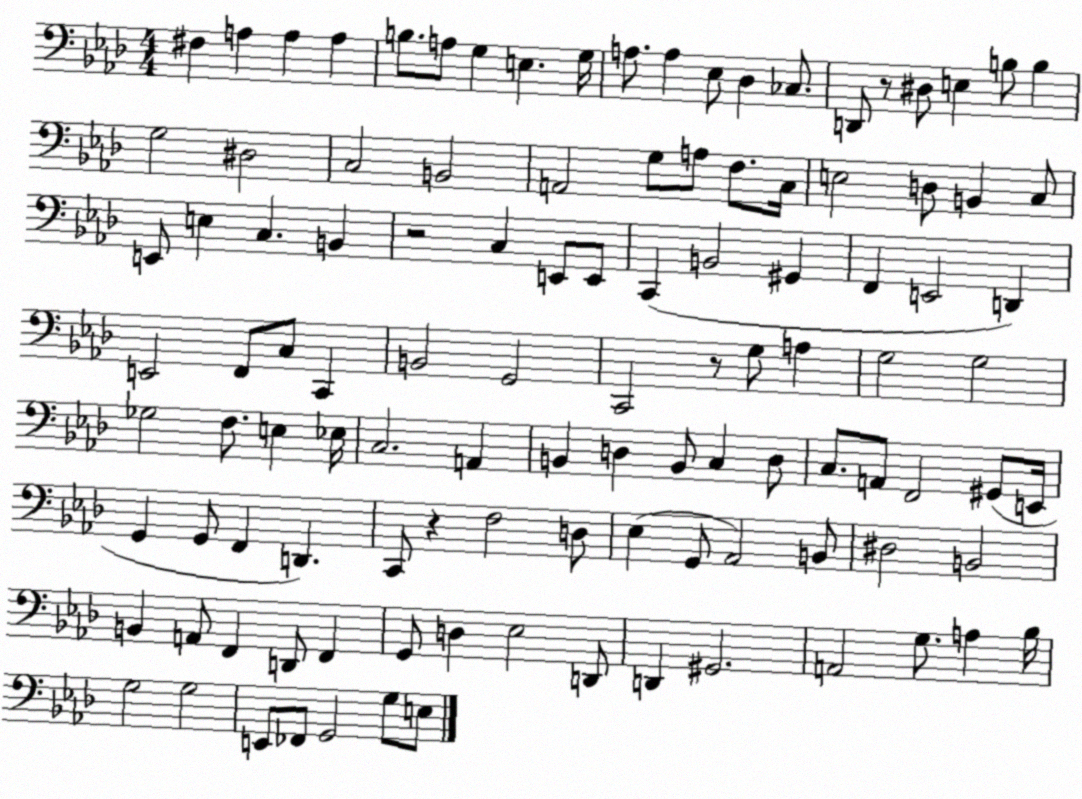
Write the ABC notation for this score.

X:1
T:
M:4/4
L:1/8
K:Ab clef=bass
^F,2 =A,2 =A,2 =A,2 | =B,3/2 =A, G,2 =E,3 G,/2 | =A,3/2 =A,2 E, D,2 _C,3/2 | =D,, z ^D, =E,2 =B, =B,2 |
G,4 ^D,4 | C,4 =B,,4 | =A,,4 G, =A, F,3/2 C,/2 | =E,4 =D, =B,,2 C, |
=E,, =E,2 C,3 =B,,2 | z4 C,2 =E,, =E,, | (C,,2 =B,,4 ^G,,2 | F,,2 =E,,4 =D,,2) |
=E,,4 F,, C, C,,2 | =B,,4 G,,4 | C,,4 z G, =A,2 | G,4 G,4 |
_G,4 F,3/2 =E,2 _E,/2 | C,6 =A,,2 | =B,,2 =D,2 =B,, C,2 =D, | C,3/2 =A,, F,,4 (^G,, =E,,/2 |
G,,2 G,, F,,2 =D,,3) | C,, z2 F,4 =D, | (E,2 G,, A,,4) =B,, | ^D,4 =B,,4 |
=B,,2 =A,, F,,2 =D,, F,,2 | G,, =D,2 E,4 =D,, | =D,,2 ^G,,6 | =A,,4 G,3/2 =A,2 B,/2 |
G,4 G,4 | =E,, _F,, G,,4 G, =E, |]